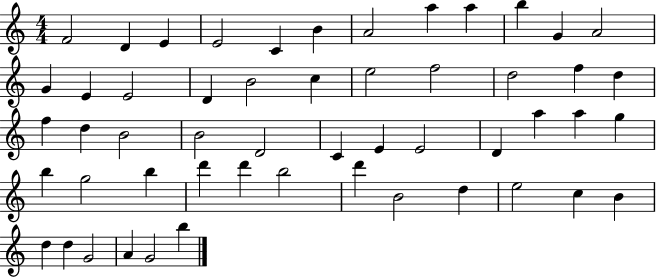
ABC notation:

X:1
T:
M:4/4
L:1/8
K:C
F4 D2 E2 | E4 C2 B2 | A4 a2 a2 | b2 G2 A4 |
G2 E2 E4 | D2 B4 c2 | e4 f4 | d4 f2 d2 |
f2 d2 B4 | B4 D4 | C2 E2 E4 | D2 a2 a2 g2 |
b2 g4 b2 | d'2 d'2 b4 | d'2 B4 d2 | e4 c2 B2 |
d2 d2 G4 | A2 G4 b2 |]